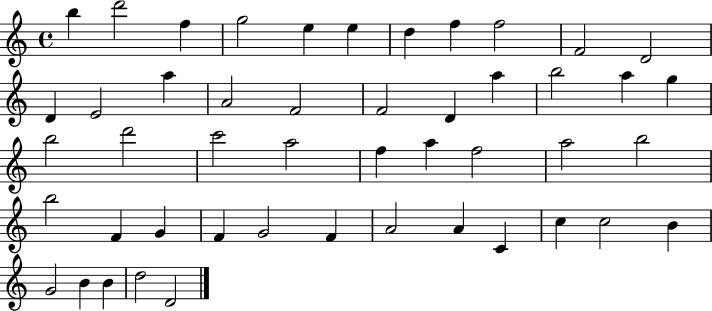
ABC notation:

X:1
T:
M:C
L:1/8
K:C
b2 d'4 f2 | g4 e2 e2 | d2 f2 f4 | F4 D4 |
D2 E4 a2 | A4 F4 | F4 D2 a2 | b4 a2 g2 |
b4 d'4 | c'4 a4 | f2 a2 f4 | a4 b4 |
b4 F2 G2 | F2 G4 F2 | A4 A2 C2 | c2 c4 B2 |
G4 B2 B2 | d4 D4 |]